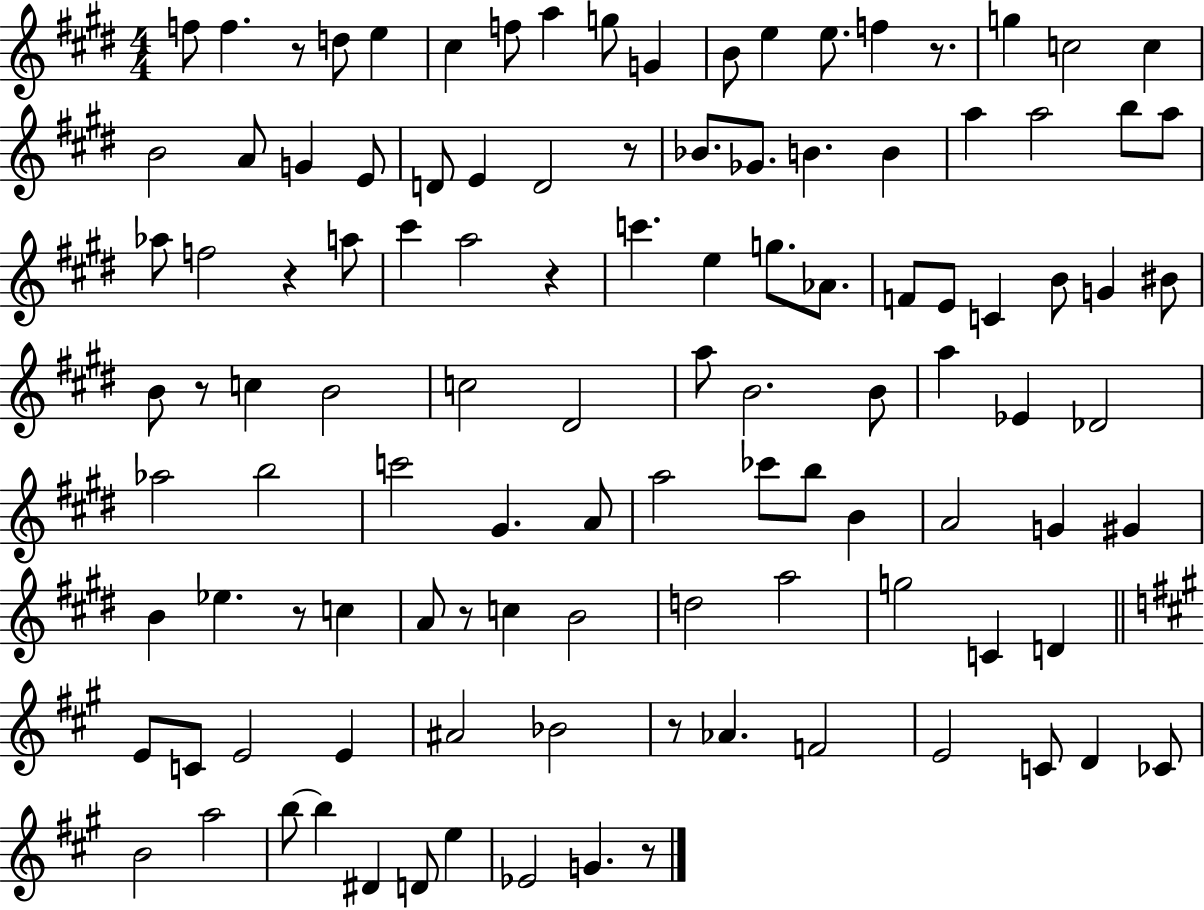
F5/e F5/q. R/e D5/e E5/q C#5/q F5/e A5/q G5/e G4/q B4/e E5/q E5/e. F5/q R/e. G5/q C5/h C5/q B4/h A4/e G4/q E4/e D4/e E4/q D4/h R/e Bb4/e. Gb4/e. B4/q. B4/q A5/q A5/h B5/e A5/e Ab5/e F5/h R/q A5/e C#6/q A5/h R/q C6/q. E5/q G5/e. Ab4/e. F4/e E4/e C4/q B4/e G4/q B#4/e B4/e R/e C5/q B4/h C5/h D#4/h A5/e B4/h. B4/e A5/q Eb4/q Db4/h Ab5/h B5/h C6/h G#4/q. A4/e A5/h Cb6/e B5/e B4/q A4/h G4/q G#4/q B4/q Eb5/q. R/e C5/q A4/e R/e C5/q B4/h D5/h A5/h G5/h C4/q D4/q E4/e C4/e E4/h E4/q A#4/h Bb4/h R/e Ab4/q. F4/h E4/h C4/e D4/q Cb4/e B4/h A5/h B5/e B5/q D#4/q D4/e E5/q Eb4/h G4/q. R/e